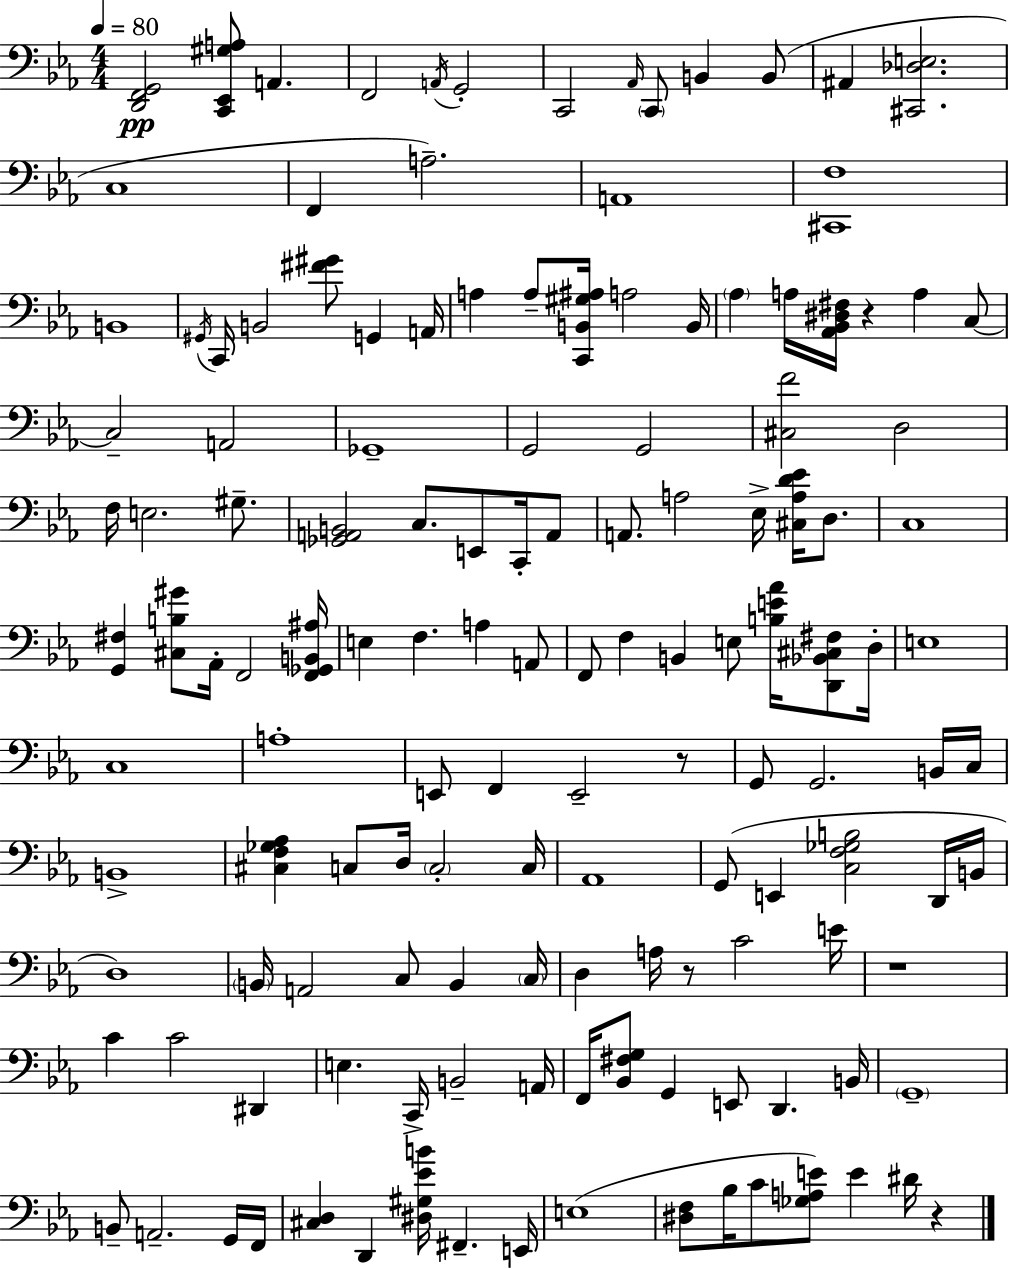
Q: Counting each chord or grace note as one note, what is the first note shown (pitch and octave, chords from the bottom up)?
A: [D2,F2,G2]